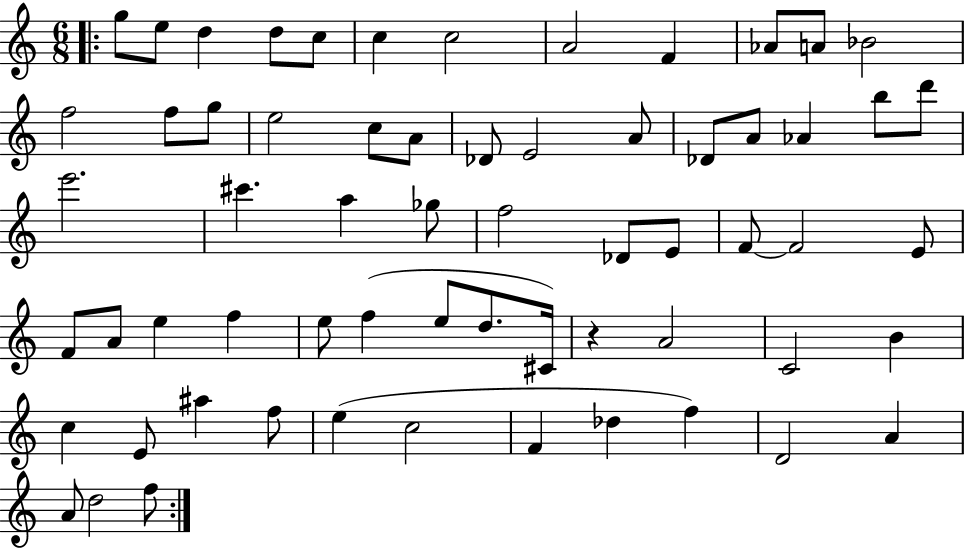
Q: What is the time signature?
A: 6/8